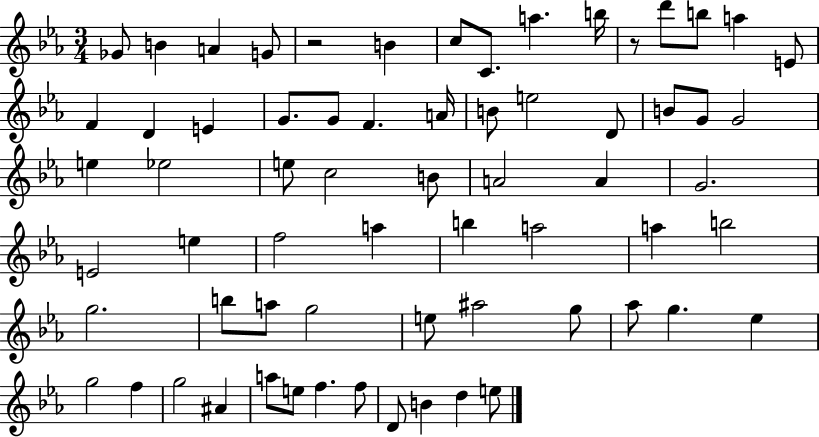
{
  \clef treble
  \numericTimeSignature
  \time 3/4
  \key ees \major
  ges'8 b'4 a'4 g'8 | r2 b'4 | c''8 c'8. a''4. b''16 | r8 d'''8 b''8 a''4 e'8 | \break f'4 d'4 e'4 | g'8. g'8 f'4. a'16 | b'8 e''2 d'8 | b'8 g'8 g'2 | \break e''4 ees''2 | e''8 c''2 b'8 | a'2 a'4 | g'2. | \break e'2 e''4 | f''2 a''4 | b''4 a''2 | a''4 b''2 | \break g''2. | b''8 a''8 g''2 | e''8 ais''2 g''8 | aes''8 g''4. ees''4 | \break g''2 f''4 | g''2 ais'4 | a''8 e''8 f''4. f''8 | d'8 b'4 d''4 e''8 | \break \bar "|."
}